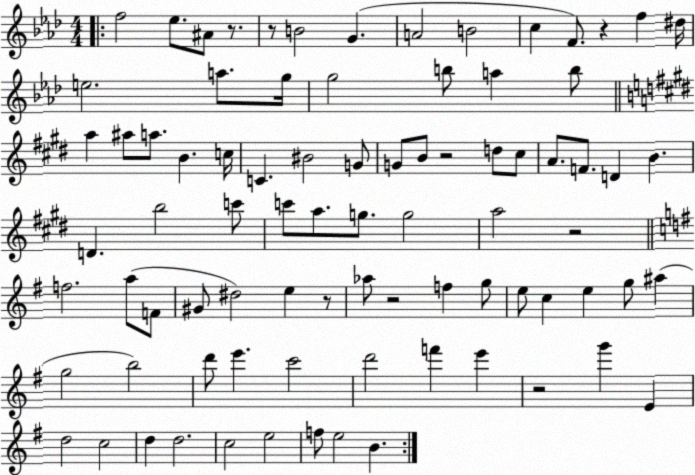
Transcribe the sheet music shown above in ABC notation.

X:1
T:
M:4/4
L:1/8
K:Ab
|: f4 e3/2 ^A z3/2 | z =B4 (G3 | =A4 =B4 | c2 F3/2) z2 f2 ^d/2 |
=e6 =a3/2 g/2 | g4 =b =a2 =b ||
K:E
a2 ^a =a3/2 B3 =c/2 | =C3 ^B4 =G | =G B z4 =d c | A3/2 =F3/2 =D2 B3 |
=D3 b4 =c' | =c' a3/2 =g3/2 =g4 | a4 z4 ||
K:G
=f6 (a =F | ^G ^d4) e2 z | _a z4 =f2 g | e c2 e2 g (^a2 |
g4 b4) | d' e'3 c'4 | d'4 =f'2 e'2 | z4 g'2 E2 |
d4 c4 | d2 d6 | c4 e4 | =f e4 B3 :|